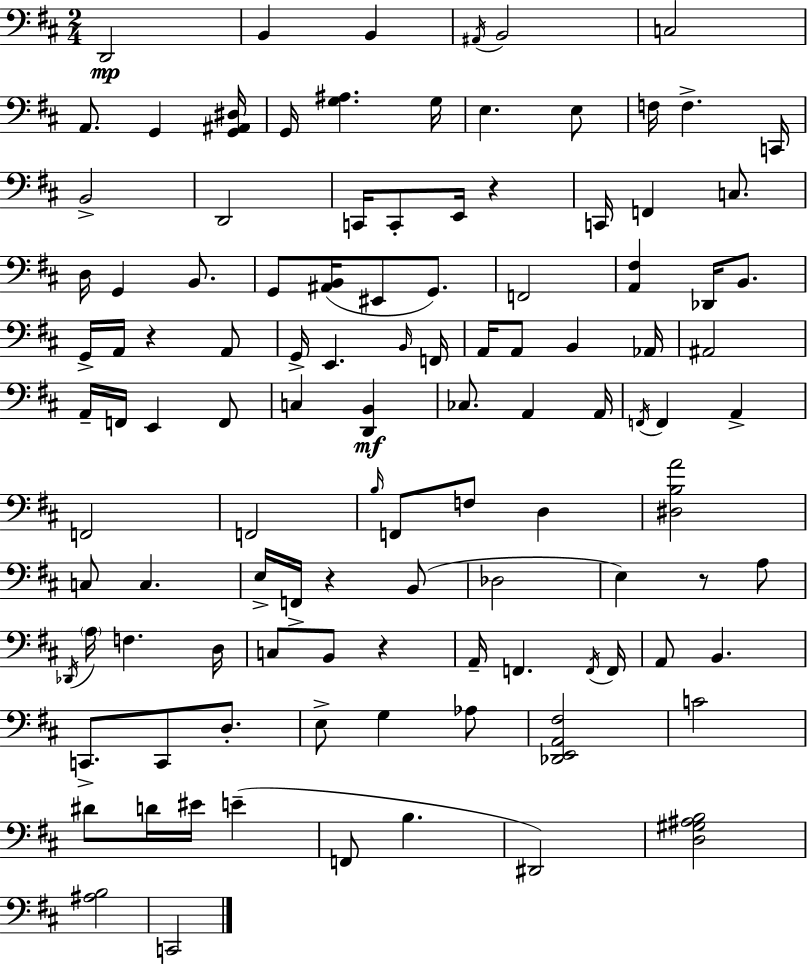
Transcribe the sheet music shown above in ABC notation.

X:1
T:
M:2/4
L:1/8
K:D clef=bass
!mp!D,,4 | B,,2 B,,2 | {/^A,,/2} B,,4 | =C,4 |
A,,3/2 G,,2 [G,,^A,,^D,]/2 | G,,/2 [G,^A,]3 G,/2 | E,3 E, | =F,/2 !accent!=F,3 =C,,/2 |
!accent!B,,4 | D,,4 | =C,,/2 .=C,, E,,/2 z2 | =C,,/2 =F,,2 =C,3/2 |
D,/2 G,,2 B,,3/2 | G,, ([^A,,B,,]/2 ^E,, G,,3/2) | =F,,4 | [A,,F,]2 _D,,/2 B,,3/2 |
!accent!G,,/2 A,,/2 z2 A,, | !accent!G,,/2 E,,3 {B,,/2} =F,,/2 | A,,/2 A,, B,,2 _A,,/2 | ^A,,4 |
!tenuto!A,,/2 =F,,/2 E,,2 =F,, | =C,2 !mf![D,,B,,]2 | _C,3/2 A,,2 A,,/2 | {/=F,,/2} =F,,2 !accent!A,,2 |
=F,,4 | =F,,4 | {B,/2} =F,, =F, D,2 | [^D,B,A]4 |
=C, =C,3 | !accent!E,/2 !accent!=F,,/2 z2 (B,, | _D,4 | E,2) z A, |
{/_D,,/2} A,/2 =F,3 =D,/2 | =C, B,, z2 | !tenuto!A,,/2 =F,,3 {/=F,,/2} =F,,/2 | A,, B,,3 |
!accent!=C,,3/2 =C,, .D,3/2 | !accent!E, G,2 _A, | [_D,,E,,A,,F,]4 | =C4 |
^D =D/2 ^E/2 (!tenuto!=E2 | =F,, B,3 | ^D,,4) | [D,^G,^A,B,]4 |
[^A,B,]4 | =C,,4 |]